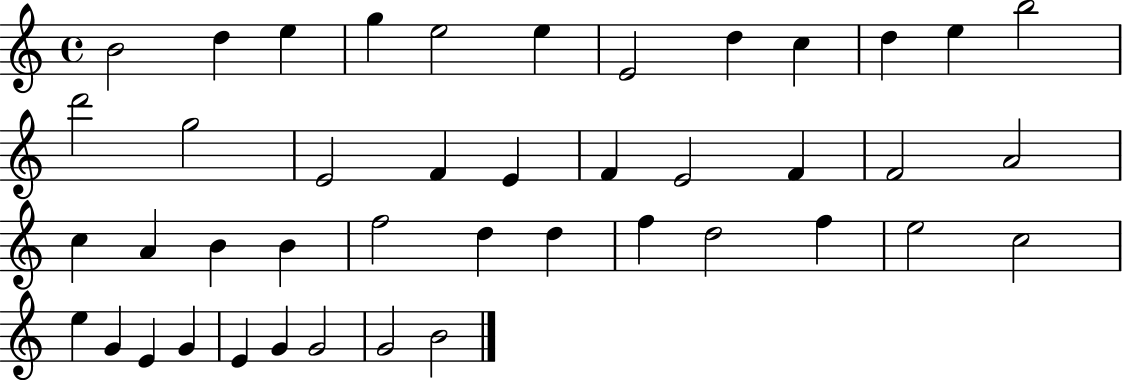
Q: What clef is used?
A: treble